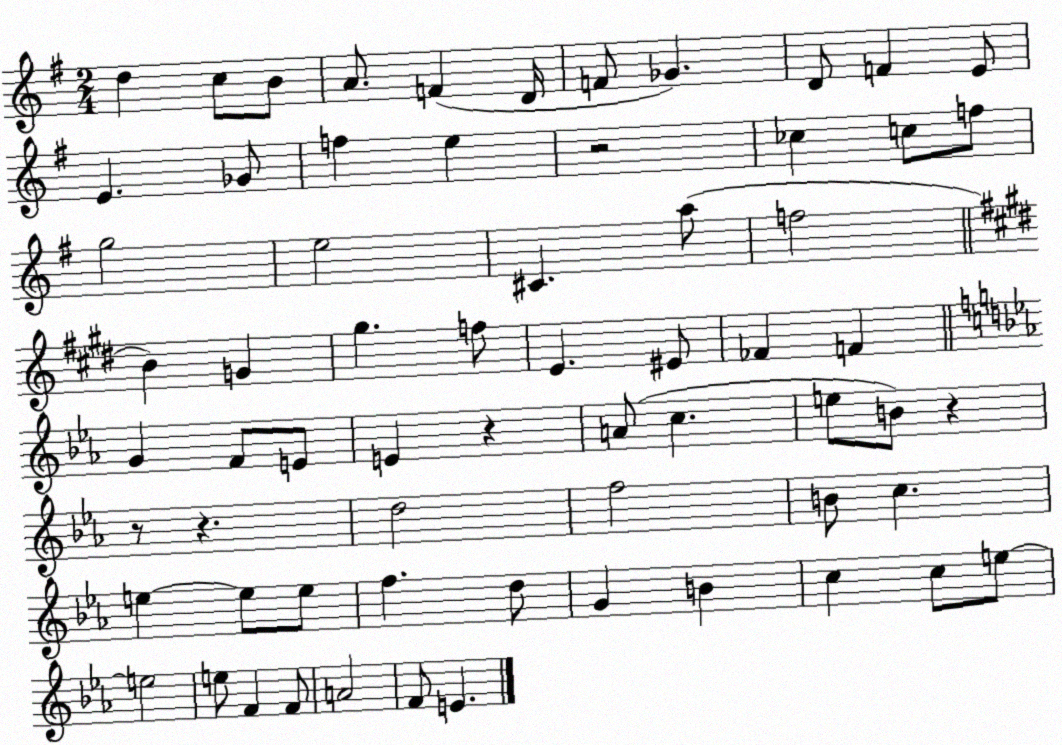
X:1
T:
M:2/4
L:1/8
K:G
d2 c B | A3/2 (=F2 D/2 | =F _G3) | D =F2 E |
E3 _G | =f2 e2 | z4 | _c2 =c =f |
g4 | e4 | ^C3 (a | =f4 ||
K:E
B2) =G2 | g3 =f | E3 ^E | _F2 =F2 ||
K:Cm
G2 F =E | =E2 z2 | (=A c3 | =e =B) z2 |
z z3 | d4 | f4 | =B c3 |
=e2- =e =e | f3 d | G2 =B2 | c2 c =e- |
=e4 | =e F2 F | =A4 | F =E3 |]